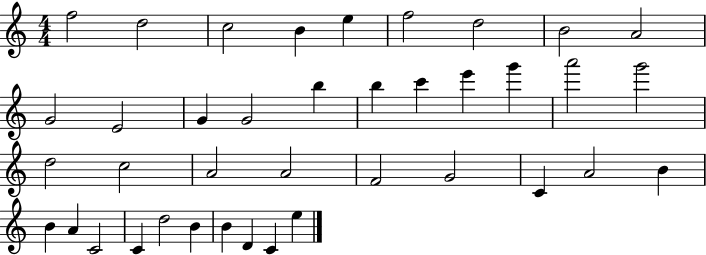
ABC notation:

X:1
T:
M:4/4
L:1/8
K:C
f4 d4 | c4 B2 e2 | f4 d4 | B4 A4 |
G4 E4 | G2 G4 b2 | b2 c'2 e'2 g'2 | a'4 g'4 |
d4 c4 | A4 A4 | F4 G4 | C2 A4 B2 |
B2 A2 C4 | C2 d4 B2 | B2 D2 C2 e2 |]